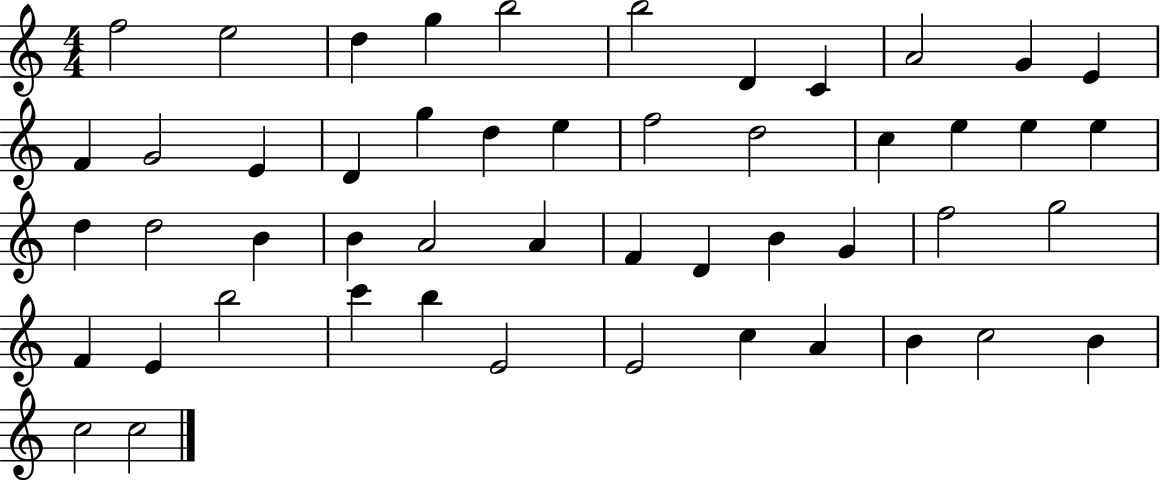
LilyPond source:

{
  \clef treble
  \numericTimeSignature
  \time 4/4
  \key c \major
  f''2 e''2 | d''4 g''4 b''2 | b''2 d'4 c'4 | a'2 g'4 e'4 | \break f'4 g'2 e'4 | d'4 g''4 d''4 e''4 | f''2 d''2 | c''4 e''4 e''4 e''4 | \break d''4 d''2 b'4 | b'4 a'2 a'4 | f'4 d'4 b'4 g'4 | f''2 g''2 | \break f'4 e'4 b''2 | c'''4 b''4 e'2 | e'2 c''4 a'4 | b'4 c''2 b'4 | \break c''2 c''2 | \bar "|."
}